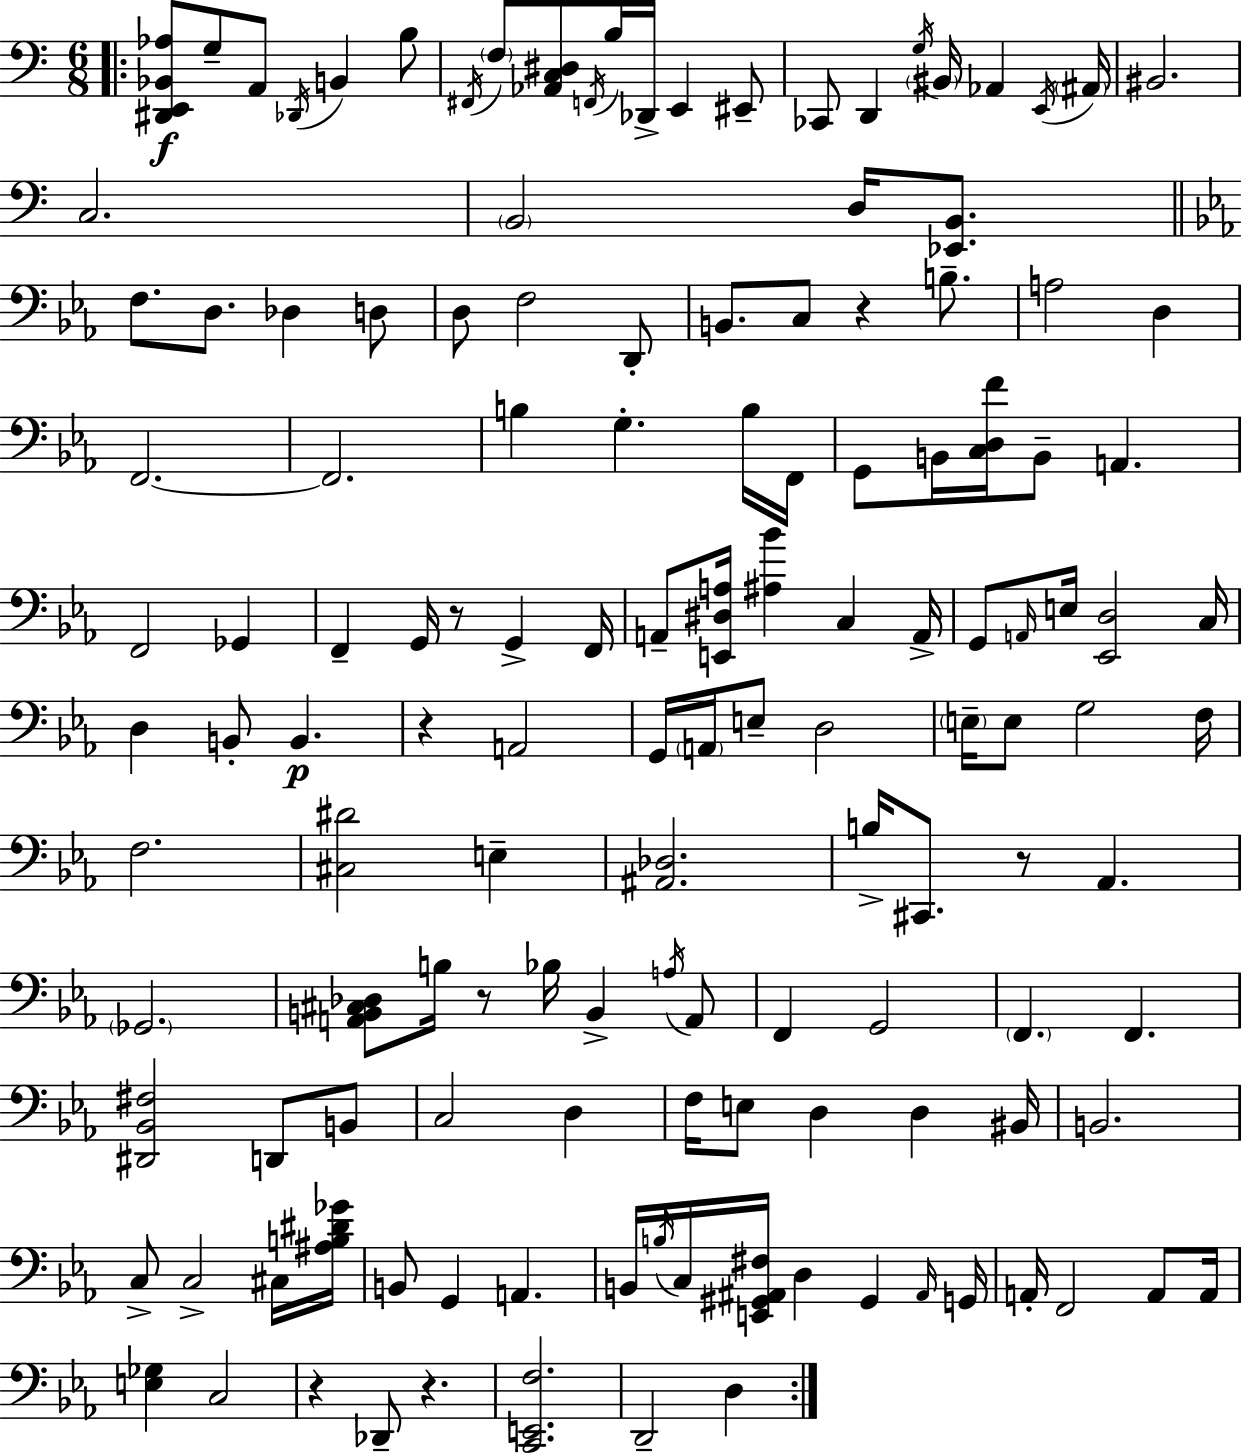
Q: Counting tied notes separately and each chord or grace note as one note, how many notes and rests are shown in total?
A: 138